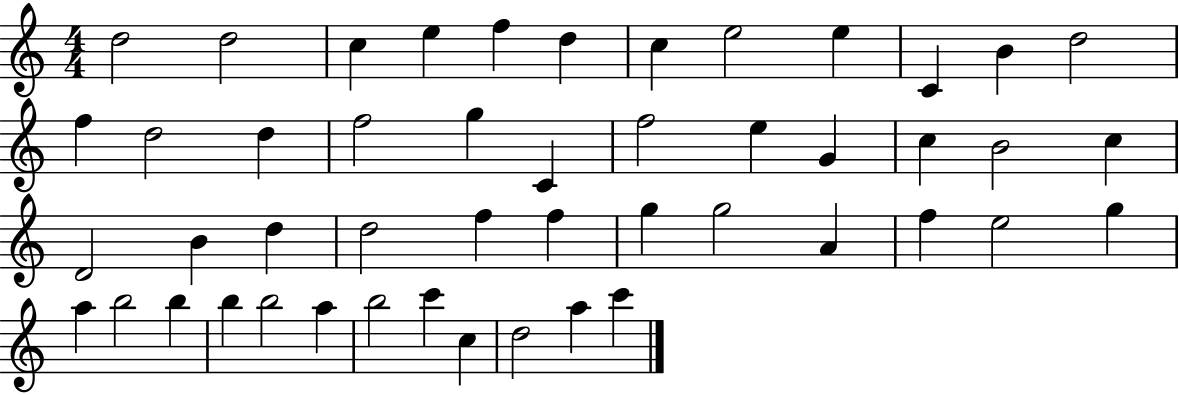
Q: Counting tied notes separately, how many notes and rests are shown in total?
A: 48